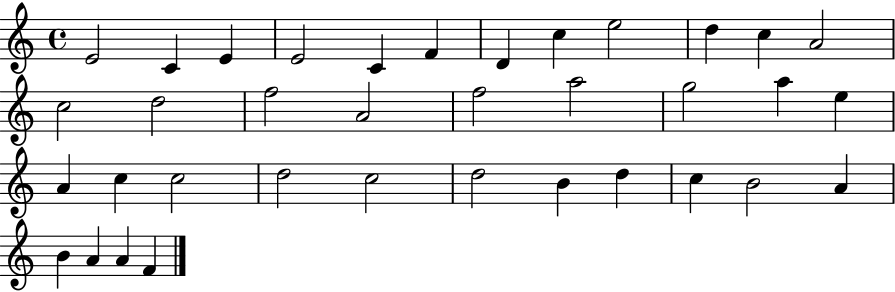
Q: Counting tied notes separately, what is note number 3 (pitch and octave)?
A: E4